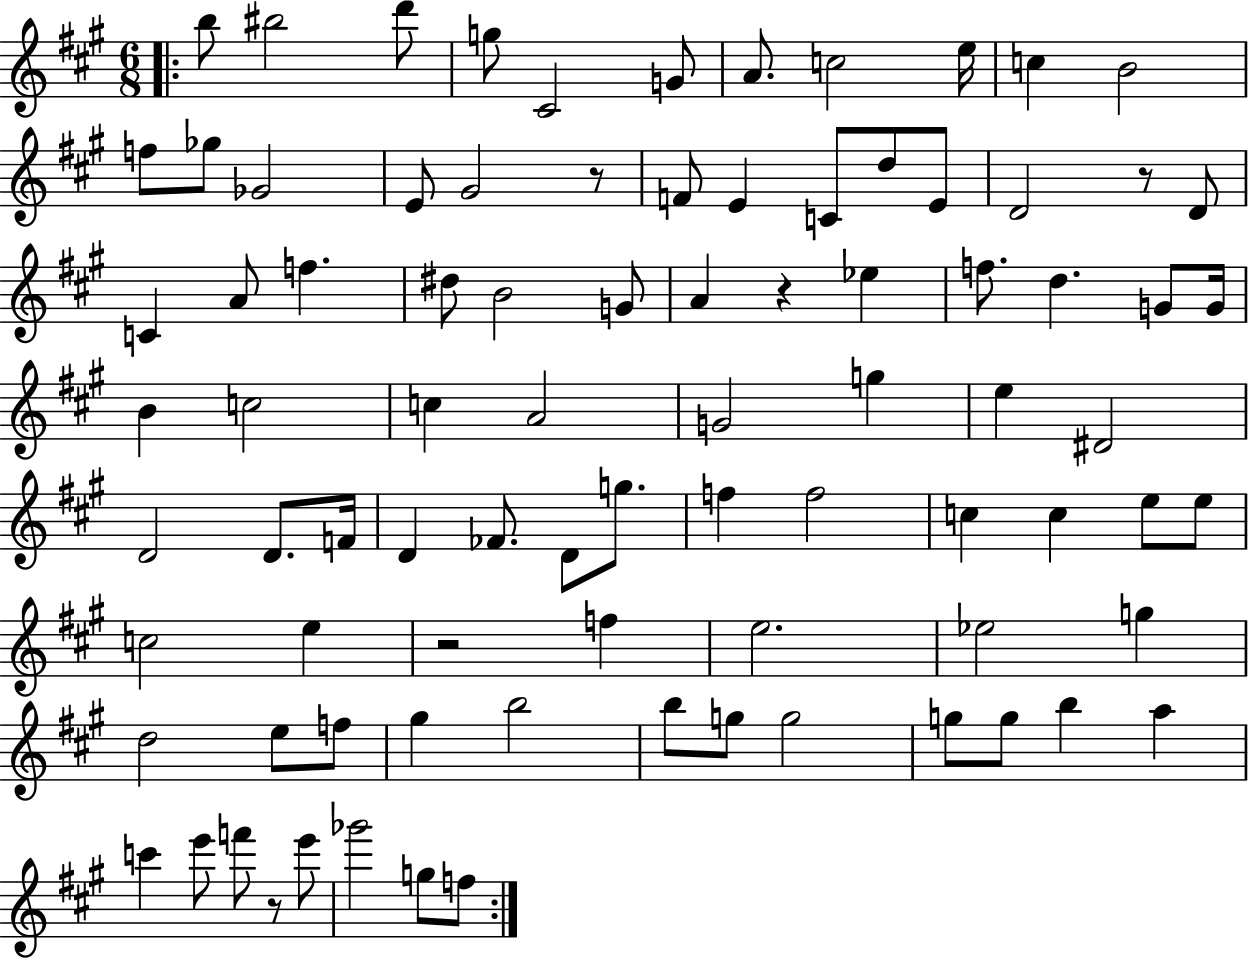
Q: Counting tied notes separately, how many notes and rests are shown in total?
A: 86